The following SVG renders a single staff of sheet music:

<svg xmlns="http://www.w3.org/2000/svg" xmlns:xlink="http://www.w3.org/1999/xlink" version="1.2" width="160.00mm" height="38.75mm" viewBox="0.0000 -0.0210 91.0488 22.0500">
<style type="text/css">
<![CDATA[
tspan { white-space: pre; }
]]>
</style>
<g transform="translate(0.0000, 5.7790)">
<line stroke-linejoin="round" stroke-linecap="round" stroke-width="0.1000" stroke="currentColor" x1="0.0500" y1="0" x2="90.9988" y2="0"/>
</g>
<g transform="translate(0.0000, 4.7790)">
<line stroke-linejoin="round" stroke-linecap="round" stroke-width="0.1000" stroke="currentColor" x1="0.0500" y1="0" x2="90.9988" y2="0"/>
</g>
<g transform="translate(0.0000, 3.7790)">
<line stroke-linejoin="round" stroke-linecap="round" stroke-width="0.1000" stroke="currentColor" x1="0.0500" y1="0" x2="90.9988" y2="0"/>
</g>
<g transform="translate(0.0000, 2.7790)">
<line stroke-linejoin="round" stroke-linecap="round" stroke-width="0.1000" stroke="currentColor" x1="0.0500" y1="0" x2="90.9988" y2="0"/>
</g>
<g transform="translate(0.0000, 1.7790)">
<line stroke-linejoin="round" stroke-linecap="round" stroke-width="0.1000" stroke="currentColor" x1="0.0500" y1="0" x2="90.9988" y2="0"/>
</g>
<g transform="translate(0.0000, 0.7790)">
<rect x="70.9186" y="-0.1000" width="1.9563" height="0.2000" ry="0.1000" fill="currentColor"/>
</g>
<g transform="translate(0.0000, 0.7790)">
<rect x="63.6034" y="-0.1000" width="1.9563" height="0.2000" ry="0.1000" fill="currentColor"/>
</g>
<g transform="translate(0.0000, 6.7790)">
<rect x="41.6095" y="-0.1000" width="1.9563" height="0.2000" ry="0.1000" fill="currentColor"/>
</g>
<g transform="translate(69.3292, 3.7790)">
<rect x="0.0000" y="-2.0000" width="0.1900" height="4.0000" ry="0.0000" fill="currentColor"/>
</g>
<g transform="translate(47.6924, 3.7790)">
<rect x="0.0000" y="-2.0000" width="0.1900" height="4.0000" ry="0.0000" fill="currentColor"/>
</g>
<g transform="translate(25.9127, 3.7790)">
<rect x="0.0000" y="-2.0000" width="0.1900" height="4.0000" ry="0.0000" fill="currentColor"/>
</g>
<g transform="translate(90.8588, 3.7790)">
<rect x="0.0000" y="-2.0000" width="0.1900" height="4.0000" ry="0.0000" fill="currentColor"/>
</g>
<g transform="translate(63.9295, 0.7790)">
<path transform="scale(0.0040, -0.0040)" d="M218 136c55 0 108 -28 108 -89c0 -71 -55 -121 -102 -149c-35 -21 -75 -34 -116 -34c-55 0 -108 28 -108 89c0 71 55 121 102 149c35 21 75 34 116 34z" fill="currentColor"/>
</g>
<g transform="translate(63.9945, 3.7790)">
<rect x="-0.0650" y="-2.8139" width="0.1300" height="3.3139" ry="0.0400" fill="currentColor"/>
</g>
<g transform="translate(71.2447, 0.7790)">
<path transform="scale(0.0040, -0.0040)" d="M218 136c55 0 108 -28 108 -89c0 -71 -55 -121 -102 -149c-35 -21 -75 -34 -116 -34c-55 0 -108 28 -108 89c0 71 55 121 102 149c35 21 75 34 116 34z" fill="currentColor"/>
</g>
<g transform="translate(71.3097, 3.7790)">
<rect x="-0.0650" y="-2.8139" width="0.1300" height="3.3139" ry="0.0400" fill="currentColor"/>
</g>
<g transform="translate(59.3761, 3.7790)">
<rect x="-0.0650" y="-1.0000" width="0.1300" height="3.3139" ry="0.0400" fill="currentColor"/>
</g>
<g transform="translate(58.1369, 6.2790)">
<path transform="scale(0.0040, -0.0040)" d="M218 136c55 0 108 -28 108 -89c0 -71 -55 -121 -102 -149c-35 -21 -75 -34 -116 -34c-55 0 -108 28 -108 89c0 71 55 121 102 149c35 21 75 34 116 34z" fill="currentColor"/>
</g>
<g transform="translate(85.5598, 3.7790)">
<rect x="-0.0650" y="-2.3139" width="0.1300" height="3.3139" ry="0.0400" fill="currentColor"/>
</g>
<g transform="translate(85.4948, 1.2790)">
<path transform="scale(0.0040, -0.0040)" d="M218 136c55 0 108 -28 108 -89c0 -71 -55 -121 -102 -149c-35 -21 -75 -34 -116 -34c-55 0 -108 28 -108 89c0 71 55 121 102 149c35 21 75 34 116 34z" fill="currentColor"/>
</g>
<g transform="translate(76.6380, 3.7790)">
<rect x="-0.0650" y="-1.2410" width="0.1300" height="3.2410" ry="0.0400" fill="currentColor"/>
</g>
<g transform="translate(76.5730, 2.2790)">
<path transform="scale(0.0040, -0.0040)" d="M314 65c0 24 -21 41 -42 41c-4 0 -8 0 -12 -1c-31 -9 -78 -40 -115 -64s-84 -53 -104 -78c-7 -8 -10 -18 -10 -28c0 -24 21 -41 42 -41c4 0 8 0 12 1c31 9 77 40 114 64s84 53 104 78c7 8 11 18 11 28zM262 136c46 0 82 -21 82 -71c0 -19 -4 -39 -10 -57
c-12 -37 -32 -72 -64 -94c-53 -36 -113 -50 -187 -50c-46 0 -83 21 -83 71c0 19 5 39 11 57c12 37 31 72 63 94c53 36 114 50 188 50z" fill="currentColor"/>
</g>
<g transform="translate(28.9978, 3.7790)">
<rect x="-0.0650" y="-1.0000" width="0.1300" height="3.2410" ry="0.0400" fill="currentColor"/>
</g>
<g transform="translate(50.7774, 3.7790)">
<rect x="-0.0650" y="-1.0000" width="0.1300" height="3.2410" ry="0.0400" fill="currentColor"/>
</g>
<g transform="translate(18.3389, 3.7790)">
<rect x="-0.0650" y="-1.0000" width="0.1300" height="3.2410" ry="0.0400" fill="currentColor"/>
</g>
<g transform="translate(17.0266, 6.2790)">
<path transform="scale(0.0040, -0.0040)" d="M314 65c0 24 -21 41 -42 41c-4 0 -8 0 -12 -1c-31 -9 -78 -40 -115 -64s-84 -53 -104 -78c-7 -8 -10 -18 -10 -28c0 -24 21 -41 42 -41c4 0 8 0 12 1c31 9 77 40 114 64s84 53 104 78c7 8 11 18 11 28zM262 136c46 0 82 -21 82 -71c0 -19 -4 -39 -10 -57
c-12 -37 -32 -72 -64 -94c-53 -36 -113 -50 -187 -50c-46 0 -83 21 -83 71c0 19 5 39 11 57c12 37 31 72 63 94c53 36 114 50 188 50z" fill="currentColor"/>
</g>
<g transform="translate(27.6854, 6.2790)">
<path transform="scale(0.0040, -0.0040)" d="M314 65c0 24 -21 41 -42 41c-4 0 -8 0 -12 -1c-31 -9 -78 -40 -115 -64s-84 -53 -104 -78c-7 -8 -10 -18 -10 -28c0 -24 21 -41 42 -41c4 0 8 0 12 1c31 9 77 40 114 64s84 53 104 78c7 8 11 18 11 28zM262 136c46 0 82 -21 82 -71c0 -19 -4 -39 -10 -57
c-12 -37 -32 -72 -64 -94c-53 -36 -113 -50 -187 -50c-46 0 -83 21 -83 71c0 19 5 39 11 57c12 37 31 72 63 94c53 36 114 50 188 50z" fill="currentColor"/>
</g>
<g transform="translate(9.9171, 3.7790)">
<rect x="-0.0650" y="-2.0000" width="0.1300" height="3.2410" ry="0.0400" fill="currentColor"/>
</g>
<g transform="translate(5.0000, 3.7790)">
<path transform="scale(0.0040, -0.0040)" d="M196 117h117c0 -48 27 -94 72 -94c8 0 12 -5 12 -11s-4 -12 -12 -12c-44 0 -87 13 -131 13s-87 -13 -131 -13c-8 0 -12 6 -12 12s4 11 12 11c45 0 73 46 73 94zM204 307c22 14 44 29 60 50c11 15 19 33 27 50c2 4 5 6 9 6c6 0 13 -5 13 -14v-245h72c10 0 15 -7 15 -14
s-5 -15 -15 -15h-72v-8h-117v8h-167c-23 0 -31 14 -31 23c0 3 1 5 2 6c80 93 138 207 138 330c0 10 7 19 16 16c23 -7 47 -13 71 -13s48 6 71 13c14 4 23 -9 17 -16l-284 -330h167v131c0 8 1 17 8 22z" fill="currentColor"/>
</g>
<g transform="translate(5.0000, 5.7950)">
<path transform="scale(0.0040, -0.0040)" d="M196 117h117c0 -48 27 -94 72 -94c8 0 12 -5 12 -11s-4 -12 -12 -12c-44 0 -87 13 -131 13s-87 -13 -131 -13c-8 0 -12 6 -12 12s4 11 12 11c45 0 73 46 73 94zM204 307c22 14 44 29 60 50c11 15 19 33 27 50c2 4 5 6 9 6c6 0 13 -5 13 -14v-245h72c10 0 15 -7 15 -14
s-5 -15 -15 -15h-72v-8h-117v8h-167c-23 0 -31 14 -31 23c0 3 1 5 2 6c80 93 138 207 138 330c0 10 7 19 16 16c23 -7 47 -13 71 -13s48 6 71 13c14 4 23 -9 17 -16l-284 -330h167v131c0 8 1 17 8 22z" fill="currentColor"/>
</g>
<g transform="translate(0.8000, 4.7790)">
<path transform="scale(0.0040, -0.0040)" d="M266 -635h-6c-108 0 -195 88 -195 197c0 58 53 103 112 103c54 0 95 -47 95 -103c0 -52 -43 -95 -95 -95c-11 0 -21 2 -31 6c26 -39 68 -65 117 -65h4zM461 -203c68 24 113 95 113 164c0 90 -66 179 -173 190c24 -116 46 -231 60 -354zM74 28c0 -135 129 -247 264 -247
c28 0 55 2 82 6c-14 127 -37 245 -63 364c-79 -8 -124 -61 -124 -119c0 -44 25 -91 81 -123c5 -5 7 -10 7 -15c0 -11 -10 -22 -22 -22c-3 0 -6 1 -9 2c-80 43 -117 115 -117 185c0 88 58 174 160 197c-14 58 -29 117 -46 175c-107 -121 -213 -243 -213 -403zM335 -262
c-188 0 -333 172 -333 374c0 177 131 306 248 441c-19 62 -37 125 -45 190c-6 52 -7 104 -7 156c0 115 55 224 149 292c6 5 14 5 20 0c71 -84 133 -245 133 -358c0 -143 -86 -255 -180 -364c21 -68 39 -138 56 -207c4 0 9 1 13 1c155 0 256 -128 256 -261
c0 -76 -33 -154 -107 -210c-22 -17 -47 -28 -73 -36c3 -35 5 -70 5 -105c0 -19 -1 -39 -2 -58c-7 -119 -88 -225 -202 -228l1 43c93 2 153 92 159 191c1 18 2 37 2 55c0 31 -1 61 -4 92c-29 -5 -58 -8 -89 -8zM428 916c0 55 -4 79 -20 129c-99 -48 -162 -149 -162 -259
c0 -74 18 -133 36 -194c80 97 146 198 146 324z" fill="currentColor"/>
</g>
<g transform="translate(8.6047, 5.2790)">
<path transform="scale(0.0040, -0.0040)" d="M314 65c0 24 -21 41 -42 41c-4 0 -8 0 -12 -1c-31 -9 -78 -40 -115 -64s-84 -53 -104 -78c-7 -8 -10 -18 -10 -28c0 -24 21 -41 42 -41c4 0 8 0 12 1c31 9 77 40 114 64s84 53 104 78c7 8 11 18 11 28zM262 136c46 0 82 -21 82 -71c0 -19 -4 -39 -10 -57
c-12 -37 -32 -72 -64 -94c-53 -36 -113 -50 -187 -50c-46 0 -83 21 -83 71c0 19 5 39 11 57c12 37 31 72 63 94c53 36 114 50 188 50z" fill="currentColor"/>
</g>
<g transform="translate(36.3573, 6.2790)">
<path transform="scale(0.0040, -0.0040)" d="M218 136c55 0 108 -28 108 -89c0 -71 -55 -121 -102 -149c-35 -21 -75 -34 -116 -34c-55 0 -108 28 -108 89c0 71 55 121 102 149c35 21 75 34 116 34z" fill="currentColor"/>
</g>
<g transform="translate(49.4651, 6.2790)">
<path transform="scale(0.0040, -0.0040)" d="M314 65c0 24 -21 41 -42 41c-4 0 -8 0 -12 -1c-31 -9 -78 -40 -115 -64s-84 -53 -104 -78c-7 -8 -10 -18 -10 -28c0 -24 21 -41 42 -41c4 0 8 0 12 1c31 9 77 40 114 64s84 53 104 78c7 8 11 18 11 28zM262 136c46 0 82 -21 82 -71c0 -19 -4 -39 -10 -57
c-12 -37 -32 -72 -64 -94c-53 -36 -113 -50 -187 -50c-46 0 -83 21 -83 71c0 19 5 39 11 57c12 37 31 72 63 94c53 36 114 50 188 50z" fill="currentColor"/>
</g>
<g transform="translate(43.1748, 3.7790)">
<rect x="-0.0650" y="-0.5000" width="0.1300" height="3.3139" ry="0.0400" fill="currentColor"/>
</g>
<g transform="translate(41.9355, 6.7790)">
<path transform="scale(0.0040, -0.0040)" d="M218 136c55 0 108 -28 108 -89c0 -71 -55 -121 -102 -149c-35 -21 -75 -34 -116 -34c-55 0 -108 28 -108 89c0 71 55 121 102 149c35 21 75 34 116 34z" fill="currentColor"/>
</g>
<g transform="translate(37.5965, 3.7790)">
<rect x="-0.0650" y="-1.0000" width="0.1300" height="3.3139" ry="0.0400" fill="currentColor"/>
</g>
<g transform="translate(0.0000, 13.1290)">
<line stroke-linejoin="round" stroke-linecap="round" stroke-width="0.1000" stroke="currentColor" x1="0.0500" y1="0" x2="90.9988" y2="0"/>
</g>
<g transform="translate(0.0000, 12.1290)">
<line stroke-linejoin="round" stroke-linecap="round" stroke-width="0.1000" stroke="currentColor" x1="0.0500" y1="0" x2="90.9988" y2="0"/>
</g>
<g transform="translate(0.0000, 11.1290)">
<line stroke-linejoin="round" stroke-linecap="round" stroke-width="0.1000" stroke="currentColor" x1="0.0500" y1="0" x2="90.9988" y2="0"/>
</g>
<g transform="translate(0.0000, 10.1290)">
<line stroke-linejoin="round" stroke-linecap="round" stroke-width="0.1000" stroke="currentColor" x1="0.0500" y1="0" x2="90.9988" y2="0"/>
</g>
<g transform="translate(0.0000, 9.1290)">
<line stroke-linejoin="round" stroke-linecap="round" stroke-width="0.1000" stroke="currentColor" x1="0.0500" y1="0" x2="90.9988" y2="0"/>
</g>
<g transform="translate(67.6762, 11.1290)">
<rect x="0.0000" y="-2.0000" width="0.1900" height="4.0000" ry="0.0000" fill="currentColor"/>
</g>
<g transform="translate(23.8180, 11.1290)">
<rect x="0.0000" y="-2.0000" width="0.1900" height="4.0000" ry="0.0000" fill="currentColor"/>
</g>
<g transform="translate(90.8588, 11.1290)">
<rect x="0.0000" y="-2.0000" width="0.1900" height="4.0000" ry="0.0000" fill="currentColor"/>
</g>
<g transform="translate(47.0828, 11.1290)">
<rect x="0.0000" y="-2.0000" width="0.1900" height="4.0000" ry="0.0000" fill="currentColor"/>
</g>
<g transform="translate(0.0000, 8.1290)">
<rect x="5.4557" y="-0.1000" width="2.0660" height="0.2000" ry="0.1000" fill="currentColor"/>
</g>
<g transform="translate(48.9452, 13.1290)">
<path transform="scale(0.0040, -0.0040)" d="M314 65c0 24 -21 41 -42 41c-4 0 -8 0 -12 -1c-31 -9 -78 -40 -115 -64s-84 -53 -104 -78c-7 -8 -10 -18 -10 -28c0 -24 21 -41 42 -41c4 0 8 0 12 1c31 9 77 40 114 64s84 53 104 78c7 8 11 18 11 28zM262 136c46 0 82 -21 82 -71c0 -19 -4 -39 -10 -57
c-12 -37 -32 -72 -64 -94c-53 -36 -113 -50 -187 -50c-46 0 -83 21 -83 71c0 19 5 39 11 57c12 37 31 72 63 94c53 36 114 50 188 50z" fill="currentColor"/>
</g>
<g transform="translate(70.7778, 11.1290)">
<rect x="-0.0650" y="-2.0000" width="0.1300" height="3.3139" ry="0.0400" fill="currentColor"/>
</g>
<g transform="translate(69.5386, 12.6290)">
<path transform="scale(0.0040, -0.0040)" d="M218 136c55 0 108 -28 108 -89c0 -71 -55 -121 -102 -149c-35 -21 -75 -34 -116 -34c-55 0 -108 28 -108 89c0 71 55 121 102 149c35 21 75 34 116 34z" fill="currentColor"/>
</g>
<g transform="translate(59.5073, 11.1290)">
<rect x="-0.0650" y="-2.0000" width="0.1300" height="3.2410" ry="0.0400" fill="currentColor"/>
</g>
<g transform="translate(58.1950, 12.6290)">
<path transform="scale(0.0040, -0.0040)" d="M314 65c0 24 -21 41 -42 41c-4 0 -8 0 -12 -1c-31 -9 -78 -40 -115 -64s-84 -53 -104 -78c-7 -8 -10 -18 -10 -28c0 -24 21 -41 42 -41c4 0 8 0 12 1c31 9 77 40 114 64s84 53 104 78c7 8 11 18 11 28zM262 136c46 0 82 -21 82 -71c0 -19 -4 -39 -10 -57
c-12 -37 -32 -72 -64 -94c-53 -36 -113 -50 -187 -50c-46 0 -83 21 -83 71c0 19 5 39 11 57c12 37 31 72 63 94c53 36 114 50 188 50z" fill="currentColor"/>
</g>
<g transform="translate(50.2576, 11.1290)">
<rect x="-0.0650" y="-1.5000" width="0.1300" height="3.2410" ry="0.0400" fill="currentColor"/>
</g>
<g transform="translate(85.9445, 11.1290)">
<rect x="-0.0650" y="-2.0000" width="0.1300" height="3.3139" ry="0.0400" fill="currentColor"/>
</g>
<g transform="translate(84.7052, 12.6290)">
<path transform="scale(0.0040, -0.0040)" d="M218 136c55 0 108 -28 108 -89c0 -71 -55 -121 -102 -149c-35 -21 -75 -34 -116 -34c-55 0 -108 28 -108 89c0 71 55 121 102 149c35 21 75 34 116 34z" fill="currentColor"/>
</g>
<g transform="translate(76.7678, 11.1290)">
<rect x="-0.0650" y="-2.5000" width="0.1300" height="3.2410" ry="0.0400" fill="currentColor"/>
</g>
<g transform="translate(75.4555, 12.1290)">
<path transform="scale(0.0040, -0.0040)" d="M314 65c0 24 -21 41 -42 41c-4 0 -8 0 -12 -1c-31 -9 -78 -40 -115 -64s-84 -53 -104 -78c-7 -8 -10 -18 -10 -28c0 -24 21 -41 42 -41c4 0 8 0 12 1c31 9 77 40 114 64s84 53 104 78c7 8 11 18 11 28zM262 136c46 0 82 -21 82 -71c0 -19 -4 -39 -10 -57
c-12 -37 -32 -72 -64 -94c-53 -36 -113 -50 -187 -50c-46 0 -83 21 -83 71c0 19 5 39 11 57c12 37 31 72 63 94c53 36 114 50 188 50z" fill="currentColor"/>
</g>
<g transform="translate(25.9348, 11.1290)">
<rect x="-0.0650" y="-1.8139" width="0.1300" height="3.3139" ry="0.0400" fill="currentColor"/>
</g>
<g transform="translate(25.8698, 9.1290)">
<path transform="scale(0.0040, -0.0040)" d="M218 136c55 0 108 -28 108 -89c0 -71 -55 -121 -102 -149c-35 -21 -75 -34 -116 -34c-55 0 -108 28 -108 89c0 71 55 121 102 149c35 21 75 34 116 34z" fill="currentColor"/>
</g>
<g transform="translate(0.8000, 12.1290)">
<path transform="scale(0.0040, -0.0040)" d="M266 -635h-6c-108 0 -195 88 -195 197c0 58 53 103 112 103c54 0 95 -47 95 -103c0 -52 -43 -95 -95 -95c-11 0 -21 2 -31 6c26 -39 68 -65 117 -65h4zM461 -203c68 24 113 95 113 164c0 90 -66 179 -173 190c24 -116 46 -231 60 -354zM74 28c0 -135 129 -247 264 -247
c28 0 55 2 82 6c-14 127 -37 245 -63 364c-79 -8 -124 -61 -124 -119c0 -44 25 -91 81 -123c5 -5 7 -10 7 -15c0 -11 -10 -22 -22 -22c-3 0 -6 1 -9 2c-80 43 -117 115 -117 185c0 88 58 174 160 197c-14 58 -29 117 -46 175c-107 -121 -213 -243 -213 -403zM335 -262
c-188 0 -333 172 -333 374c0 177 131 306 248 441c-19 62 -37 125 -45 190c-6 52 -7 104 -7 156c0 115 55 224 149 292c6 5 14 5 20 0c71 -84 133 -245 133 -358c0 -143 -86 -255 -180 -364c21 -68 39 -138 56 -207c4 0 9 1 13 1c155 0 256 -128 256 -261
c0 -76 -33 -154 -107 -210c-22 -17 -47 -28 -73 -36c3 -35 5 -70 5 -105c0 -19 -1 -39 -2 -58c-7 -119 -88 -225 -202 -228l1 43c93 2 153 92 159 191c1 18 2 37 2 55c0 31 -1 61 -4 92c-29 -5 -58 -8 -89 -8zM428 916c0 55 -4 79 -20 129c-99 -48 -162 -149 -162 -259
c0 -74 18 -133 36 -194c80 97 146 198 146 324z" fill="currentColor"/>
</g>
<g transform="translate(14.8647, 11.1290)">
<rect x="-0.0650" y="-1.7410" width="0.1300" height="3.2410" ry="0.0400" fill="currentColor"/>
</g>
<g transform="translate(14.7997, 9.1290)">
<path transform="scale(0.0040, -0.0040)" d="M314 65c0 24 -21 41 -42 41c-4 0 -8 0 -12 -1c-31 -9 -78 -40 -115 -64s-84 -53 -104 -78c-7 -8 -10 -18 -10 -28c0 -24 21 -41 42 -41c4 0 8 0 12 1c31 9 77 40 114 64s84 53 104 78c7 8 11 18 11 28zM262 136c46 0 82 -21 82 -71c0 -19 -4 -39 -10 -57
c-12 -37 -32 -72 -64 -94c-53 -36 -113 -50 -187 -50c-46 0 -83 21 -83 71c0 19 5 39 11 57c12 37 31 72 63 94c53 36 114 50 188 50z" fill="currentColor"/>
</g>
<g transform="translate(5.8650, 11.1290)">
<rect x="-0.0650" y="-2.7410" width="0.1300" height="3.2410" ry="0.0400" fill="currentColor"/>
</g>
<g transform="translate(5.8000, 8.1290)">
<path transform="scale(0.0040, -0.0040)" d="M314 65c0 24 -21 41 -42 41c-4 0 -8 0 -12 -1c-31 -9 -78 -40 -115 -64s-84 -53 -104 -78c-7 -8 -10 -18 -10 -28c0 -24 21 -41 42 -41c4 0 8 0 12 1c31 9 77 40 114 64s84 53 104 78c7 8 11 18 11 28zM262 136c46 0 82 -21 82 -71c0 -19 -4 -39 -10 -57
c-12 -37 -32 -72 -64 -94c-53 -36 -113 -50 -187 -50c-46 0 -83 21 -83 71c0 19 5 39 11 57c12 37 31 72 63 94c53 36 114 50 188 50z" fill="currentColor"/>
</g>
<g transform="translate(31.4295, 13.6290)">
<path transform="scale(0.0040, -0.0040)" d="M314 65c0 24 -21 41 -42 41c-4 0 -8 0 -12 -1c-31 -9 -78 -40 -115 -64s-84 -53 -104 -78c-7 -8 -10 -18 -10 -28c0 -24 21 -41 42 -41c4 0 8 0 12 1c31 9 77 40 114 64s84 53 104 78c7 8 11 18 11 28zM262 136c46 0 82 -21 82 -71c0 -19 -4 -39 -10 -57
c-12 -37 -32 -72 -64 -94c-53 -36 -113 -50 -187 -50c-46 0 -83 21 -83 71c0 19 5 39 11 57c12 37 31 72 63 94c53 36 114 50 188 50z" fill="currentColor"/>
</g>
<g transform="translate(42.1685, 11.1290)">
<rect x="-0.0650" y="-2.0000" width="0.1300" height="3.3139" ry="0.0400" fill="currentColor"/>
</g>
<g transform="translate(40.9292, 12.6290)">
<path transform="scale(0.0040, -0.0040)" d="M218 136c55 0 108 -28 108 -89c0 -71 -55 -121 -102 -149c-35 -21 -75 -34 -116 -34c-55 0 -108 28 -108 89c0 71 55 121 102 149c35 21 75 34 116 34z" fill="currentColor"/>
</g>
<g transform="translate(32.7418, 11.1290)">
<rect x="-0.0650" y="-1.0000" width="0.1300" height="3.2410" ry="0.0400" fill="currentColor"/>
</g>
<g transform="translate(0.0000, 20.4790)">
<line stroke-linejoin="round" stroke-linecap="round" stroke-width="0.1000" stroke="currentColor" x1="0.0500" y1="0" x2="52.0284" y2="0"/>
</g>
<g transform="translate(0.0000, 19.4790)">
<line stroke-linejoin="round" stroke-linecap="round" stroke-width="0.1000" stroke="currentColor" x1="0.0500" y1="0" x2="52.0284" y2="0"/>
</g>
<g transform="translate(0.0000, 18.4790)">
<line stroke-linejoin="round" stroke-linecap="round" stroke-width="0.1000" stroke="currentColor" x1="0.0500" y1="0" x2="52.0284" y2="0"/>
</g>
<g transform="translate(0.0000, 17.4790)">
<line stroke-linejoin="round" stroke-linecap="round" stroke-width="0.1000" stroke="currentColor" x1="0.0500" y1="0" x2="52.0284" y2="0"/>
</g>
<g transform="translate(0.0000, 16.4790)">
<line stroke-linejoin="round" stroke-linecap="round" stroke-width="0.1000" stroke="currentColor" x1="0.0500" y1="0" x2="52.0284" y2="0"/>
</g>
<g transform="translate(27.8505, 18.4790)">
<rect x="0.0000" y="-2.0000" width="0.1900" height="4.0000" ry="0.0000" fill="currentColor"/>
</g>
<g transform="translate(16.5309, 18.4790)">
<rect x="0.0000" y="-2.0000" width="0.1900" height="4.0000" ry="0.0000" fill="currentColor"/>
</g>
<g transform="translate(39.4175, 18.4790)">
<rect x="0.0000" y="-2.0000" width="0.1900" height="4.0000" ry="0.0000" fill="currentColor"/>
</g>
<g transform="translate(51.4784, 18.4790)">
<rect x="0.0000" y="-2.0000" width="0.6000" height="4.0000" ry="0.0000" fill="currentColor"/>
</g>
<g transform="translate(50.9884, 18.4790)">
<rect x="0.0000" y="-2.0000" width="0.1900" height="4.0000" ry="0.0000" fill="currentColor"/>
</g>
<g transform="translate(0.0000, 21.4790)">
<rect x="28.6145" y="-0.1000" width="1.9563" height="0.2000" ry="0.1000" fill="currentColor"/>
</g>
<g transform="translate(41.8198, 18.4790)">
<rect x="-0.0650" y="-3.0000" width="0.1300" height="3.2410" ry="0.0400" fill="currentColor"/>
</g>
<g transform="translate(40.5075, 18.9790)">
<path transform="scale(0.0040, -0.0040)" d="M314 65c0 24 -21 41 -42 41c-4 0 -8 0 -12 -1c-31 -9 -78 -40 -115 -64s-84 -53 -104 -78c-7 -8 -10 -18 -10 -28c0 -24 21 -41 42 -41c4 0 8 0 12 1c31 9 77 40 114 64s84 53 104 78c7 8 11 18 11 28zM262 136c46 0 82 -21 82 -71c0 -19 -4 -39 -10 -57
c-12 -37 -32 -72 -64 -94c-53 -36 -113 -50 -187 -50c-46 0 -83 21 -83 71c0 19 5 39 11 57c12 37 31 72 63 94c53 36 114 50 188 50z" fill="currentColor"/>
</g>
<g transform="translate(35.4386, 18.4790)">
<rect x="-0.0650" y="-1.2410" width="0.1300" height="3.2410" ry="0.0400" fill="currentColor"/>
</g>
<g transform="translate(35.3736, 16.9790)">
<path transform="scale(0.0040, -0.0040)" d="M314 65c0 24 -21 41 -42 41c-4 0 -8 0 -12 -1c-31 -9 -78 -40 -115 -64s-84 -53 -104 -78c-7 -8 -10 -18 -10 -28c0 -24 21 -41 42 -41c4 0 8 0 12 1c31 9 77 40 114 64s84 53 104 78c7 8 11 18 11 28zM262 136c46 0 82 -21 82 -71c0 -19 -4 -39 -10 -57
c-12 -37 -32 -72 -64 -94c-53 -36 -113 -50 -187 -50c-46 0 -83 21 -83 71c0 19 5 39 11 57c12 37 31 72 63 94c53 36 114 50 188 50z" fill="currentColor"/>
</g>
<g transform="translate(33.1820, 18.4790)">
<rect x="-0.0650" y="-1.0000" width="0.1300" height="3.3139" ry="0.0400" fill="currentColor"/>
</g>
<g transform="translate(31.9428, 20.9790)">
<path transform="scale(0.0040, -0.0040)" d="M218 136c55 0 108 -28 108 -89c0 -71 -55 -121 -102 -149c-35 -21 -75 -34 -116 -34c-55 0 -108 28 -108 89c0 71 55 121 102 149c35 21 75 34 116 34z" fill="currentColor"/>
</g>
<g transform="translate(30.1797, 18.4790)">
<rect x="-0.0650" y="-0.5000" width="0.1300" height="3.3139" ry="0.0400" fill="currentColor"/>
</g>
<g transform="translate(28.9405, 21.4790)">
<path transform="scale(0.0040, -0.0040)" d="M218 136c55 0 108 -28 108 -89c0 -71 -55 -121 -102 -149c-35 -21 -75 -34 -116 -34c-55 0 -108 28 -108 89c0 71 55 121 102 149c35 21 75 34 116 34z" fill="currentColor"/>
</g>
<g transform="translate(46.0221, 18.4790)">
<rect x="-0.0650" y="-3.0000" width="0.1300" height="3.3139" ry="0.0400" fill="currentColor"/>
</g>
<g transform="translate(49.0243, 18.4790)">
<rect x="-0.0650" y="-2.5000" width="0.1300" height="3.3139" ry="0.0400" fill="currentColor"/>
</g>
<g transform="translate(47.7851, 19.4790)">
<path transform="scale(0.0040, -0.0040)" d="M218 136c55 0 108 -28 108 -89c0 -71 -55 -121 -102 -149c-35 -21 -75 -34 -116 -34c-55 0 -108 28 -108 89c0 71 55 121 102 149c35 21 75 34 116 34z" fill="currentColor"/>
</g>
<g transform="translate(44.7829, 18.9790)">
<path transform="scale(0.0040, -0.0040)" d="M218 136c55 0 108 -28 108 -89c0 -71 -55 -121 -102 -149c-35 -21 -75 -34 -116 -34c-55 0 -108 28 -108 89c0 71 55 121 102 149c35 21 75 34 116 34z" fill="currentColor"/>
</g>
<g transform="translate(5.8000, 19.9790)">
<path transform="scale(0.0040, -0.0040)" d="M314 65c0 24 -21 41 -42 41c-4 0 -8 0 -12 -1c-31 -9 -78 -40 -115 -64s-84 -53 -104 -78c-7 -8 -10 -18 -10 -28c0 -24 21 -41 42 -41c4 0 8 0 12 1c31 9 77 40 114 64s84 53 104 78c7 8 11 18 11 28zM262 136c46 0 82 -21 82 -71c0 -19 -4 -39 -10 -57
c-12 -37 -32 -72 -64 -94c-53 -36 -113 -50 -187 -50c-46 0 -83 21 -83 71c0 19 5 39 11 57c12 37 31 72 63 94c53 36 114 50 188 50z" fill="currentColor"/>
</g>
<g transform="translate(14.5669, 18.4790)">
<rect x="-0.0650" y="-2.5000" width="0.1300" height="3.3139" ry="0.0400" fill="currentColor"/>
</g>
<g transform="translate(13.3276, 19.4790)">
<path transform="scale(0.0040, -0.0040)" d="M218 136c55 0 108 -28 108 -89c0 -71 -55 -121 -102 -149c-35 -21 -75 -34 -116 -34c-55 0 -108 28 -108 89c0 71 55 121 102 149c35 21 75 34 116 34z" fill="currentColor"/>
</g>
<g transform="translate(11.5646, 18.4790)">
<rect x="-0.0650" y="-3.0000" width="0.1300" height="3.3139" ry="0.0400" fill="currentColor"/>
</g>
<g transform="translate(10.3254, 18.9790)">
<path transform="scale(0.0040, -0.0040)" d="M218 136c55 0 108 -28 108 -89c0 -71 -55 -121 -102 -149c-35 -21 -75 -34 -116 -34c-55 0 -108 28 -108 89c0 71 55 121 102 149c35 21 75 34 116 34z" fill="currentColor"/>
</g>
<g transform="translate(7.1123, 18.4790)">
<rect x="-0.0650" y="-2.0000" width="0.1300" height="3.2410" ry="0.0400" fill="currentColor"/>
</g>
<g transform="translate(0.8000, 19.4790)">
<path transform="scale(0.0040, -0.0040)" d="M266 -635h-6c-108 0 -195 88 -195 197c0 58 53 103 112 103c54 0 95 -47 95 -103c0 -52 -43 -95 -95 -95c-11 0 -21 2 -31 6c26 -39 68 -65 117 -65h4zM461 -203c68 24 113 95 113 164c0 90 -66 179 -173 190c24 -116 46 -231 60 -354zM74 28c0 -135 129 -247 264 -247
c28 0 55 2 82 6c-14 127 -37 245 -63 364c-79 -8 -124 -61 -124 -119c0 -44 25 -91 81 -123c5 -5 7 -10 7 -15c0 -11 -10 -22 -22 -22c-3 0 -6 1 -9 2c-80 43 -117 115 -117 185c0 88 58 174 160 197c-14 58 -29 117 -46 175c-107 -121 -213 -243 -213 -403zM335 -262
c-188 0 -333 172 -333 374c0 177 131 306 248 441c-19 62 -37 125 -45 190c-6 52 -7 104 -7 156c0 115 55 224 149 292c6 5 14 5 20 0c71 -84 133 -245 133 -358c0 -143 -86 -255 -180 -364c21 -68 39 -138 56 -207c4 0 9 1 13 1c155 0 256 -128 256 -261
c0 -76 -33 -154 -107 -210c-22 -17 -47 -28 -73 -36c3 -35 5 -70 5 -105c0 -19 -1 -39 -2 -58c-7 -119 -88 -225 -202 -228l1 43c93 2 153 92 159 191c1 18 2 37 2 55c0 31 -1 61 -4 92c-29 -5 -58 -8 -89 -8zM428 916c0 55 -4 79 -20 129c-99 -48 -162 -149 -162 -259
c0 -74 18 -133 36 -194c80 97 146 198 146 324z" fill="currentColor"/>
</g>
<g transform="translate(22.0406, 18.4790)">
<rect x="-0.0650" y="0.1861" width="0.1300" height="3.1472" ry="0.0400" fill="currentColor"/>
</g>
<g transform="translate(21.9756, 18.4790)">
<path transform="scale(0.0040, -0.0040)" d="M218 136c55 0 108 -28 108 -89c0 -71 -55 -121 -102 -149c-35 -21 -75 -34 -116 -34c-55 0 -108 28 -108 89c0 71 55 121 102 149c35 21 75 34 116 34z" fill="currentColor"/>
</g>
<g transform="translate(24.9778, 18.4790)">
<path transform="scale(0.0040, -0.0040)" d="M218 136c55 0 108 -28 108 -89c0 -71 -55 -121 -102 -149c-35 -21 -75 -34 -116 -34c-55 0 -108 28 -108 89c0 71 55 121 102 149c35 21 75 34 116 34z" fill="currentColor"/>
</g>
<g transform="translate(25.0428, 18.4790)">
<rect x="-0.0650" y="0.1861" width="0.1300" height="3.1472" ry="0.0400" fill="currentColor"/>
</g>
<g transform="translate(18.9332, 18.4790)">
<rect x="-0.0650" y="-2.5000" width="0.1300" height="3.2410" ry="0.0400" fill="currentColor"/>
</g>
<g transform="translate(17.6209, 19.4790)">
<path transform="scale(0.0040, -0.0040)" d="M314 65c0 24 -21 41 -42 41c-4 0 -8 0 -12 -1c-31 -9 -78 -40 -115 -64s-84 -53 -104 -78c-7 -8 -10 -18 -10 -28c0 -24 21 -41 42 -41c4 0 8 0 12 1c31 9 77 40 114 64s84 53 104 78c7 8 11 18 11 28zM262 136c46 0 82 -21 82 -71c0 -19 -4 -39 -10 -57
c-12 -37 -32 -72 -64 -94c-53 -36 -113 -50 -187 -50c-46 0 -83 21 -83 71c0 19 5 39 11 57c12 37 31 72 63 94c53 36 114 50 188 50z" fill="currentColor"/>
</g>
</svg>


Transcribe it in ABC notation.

X:1
T:
M:4/4
L:1/8
K:C
F4 D4 | D4 D2 C2 | D4 D2 a2 | a2 e4 g2 |
a4 f4 | f2 D4 F2 | E4 F4 | F2 G4 F2 |
F4 A2 G2 | G4 B2 B2 | C2 D2 e4 | A4 A2 G2 |]